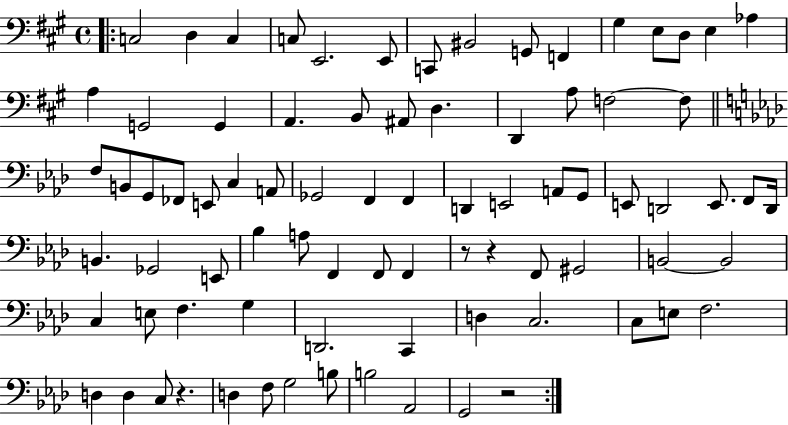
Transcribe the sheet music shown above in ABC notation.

X:1
T:
M:C
L:1/8
K:A clef=bass
|: =C,4 D,2 =C,2 | =C, E,,6 E,, | =C,, ^B,,4 =G,, =F,,2 | G,2 E, D, E,2 _A,2 |
A,2 =G,,4 =G,,2 | A,,3 B,, ^A,, D,3 | D,,2 A, =F,4- =F, ||
K:Ab clef=bass
F, =B,, G,, _F,, =E,, C,2 =A,, | _G,,4 F,,2 F,,2 | =D,,2 =E,,4 =A,, G,, | =E,, =D,,4 =E,,3/2 F,, =D,,/2 |
=B,,3 _G,,4 =E,, | B,2 =A, F,,2 F,, F,,2 | z z2 F,, ^G,,4 | =B,,4- =B,,4 |
C,2 =E, F,3 G,2 | =D,,6 C,,2 | =D,2 C,6 | C, =E, F,6 |
=D,2 =D,2 C, z3 | =D,2 F, G,4 =B, | =B,4 A,,4 | G,,4 z4 :|